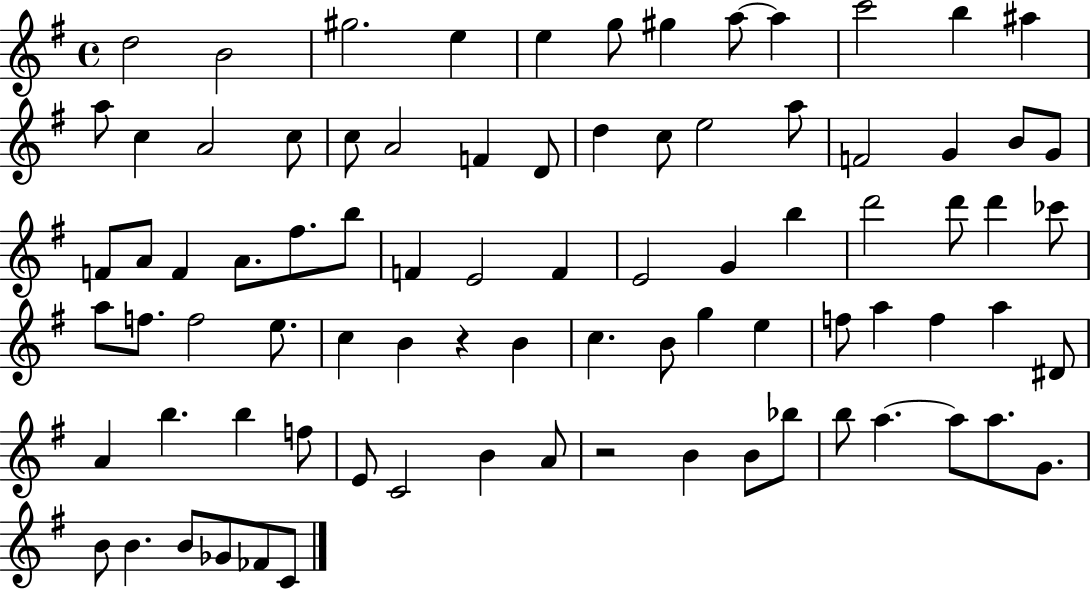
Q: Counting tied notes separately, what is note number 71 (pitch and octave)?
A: Bb5